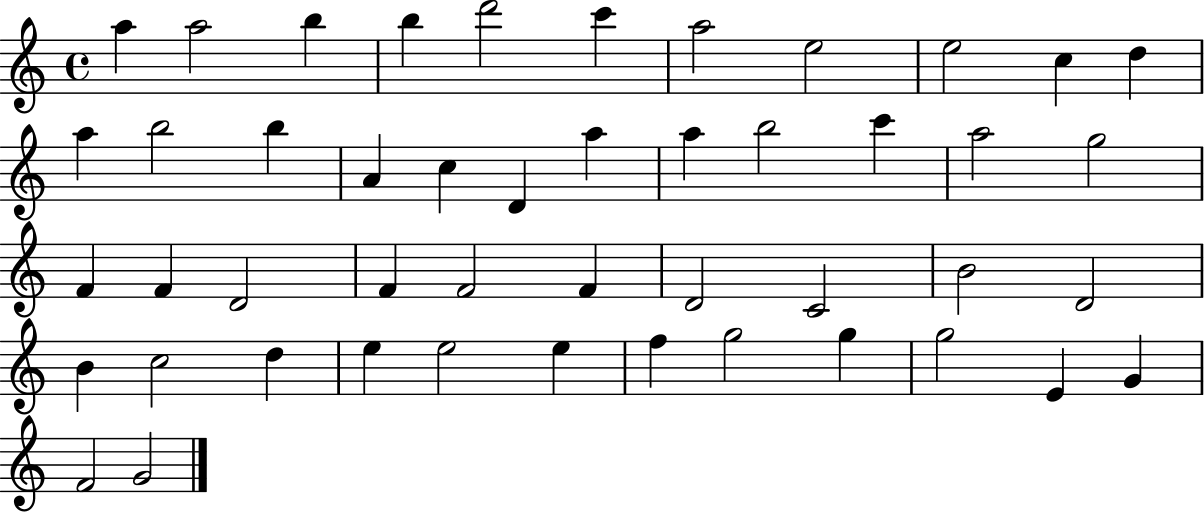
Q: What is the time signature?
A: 4/4